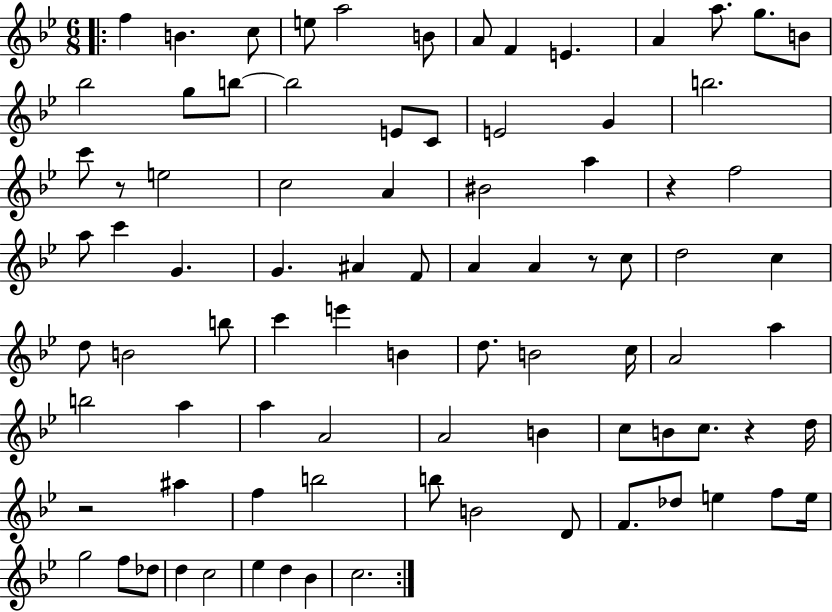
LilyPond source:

{
  \clef treble
  \numericTimeSignature
  \time 6/8
  \key bes \major
  \repeat volta 2 { \bar ".|:" f''4 b'4. c''8 | e''8 a''2 b'8 | a'8 f'4 e'4. | a'4 a''8. g''8. b'8 | \break bes''2 g''8 b''8~ | b''2 e'8 c'8 | e'2 g'4 | b''2. | \break c'''8 r8 e''2 | c''2 a'4 | bis'2 a''4 | r4 f''2 | \break a''8 c'''4 g'4. | g'4. ais'4 f'8 | a'4 a'4 r8 c''8 | d''2 c''4 | \break d''8 b'2 b''8 | c'''4 e'''4 b'4 | d''8. b'2 c''16 | a'2 a''4 | \break b''2 a''4 | a''4 a'2 | a'2 b'4 | c''8 b'8 c''8. r4 d''16 | \break r2 ais''4 | f''4 b''2 | b''8 b'2 d'8 | f'8. des''8 e''4 f''8 e''16 | \break g''2 f''8 des''8 | d''4 c''2 | ees''4 d''4 bes'4 | c''2. | \break }
}